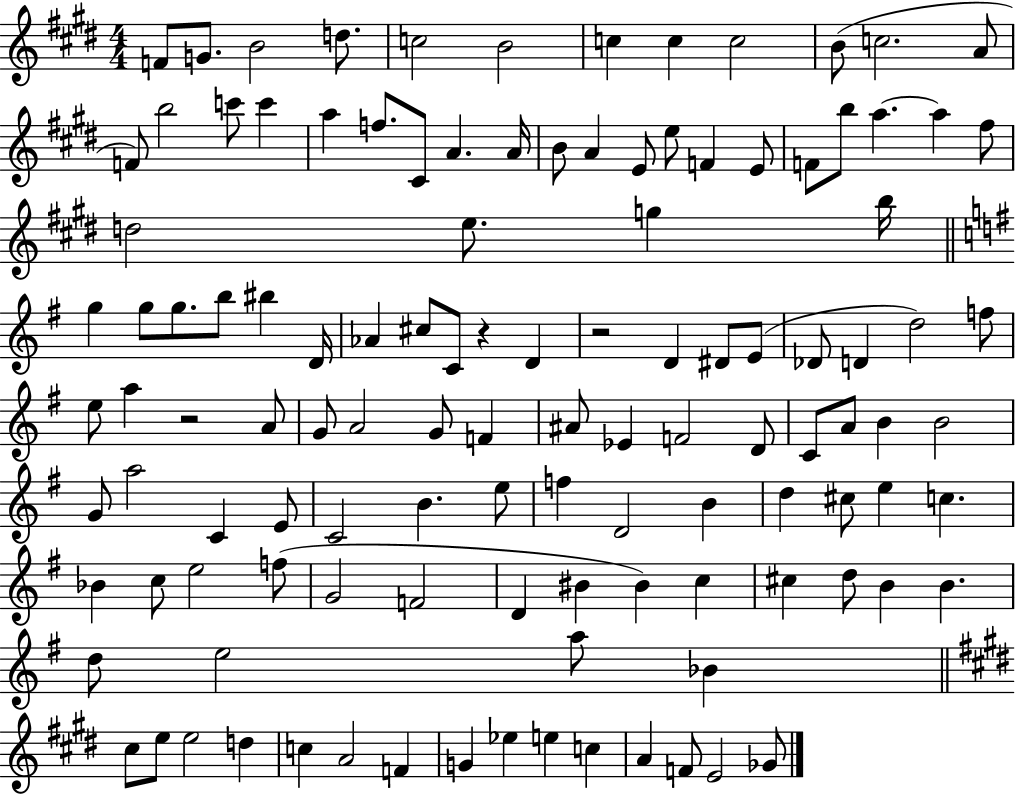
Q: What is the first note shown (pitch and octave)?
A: F4